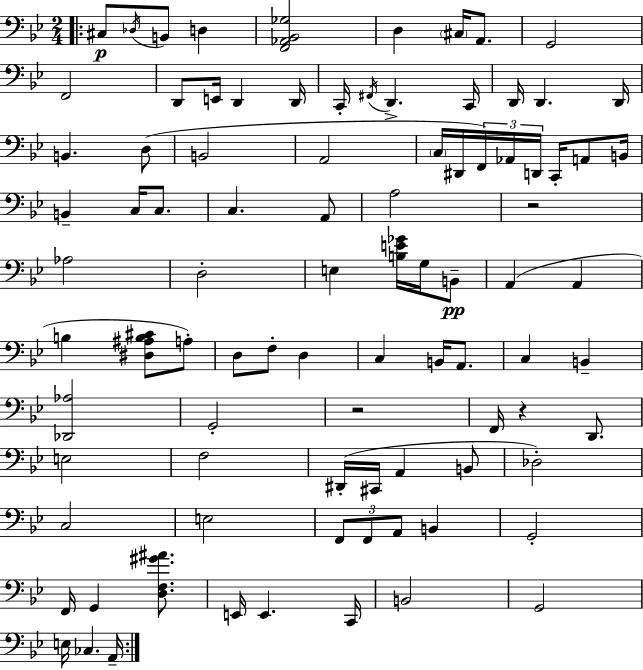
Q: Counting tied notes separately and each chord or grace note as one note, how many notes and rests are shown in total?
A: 90